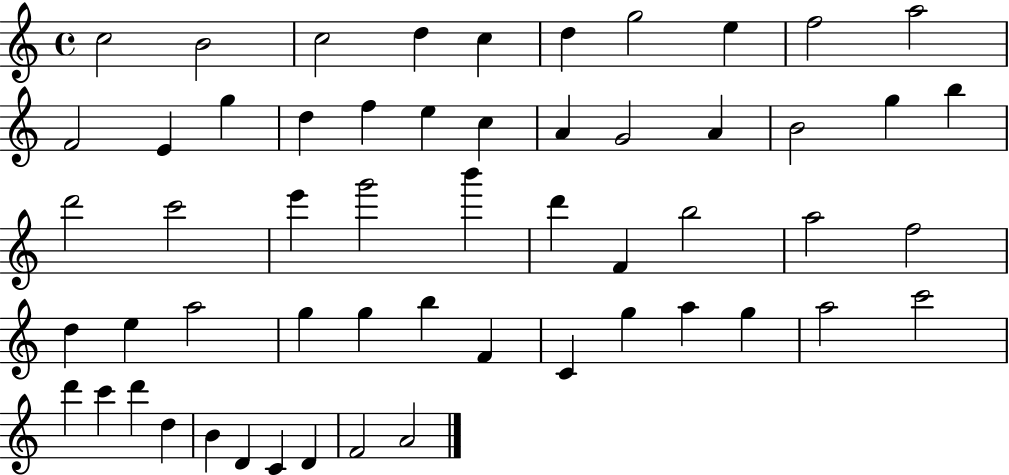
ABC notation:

X:1
T:
M:C
L:1/8
K:C
c4 B4 | c4 d2 c2 | d2 g4 e2 | f4 a4 |
F4 E2 g2 | d2 f2 e2 c2 | A2 G4 A2 | B4 g2 b2 |
d'4 c'4 | e'2 g'4 b'2 | d'2 F2 b4 | a4 f4 |
d2 e2 a4 | g2 g2 b2 F2 | C2 g2 a2 g2 | a4 c'4 |
d'2 c'2 d'2 d2 | B2 D2 C2 D2 | F4 A4 |]